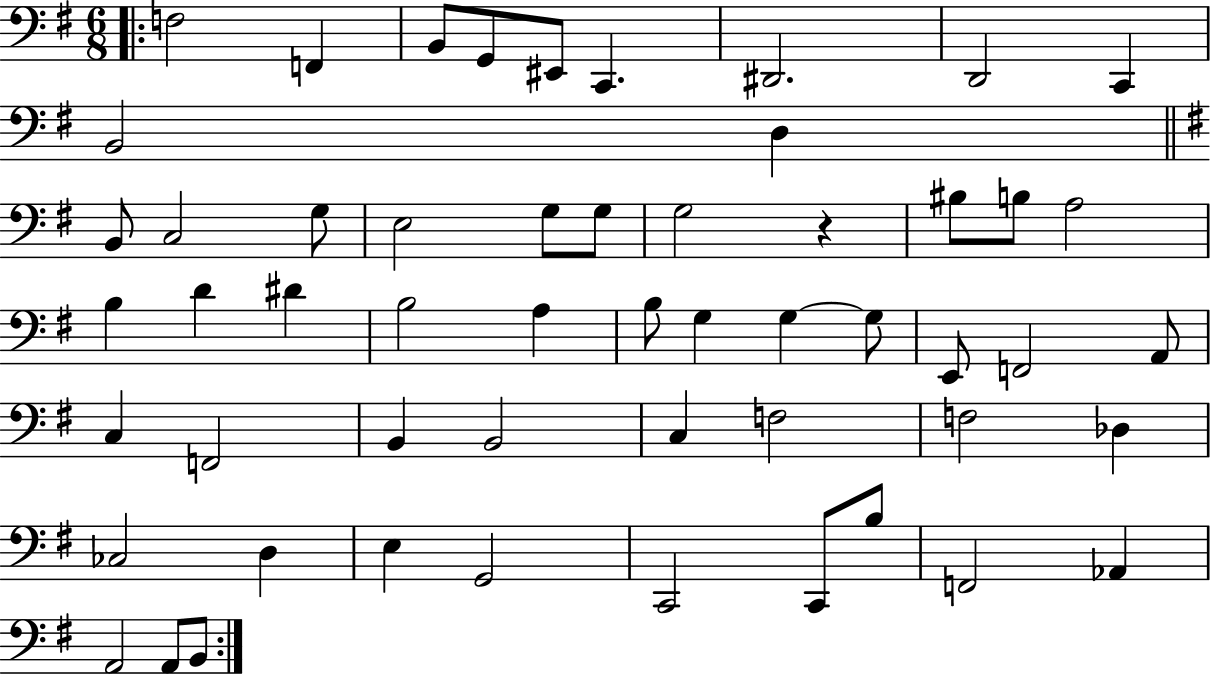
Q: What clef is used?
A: bass